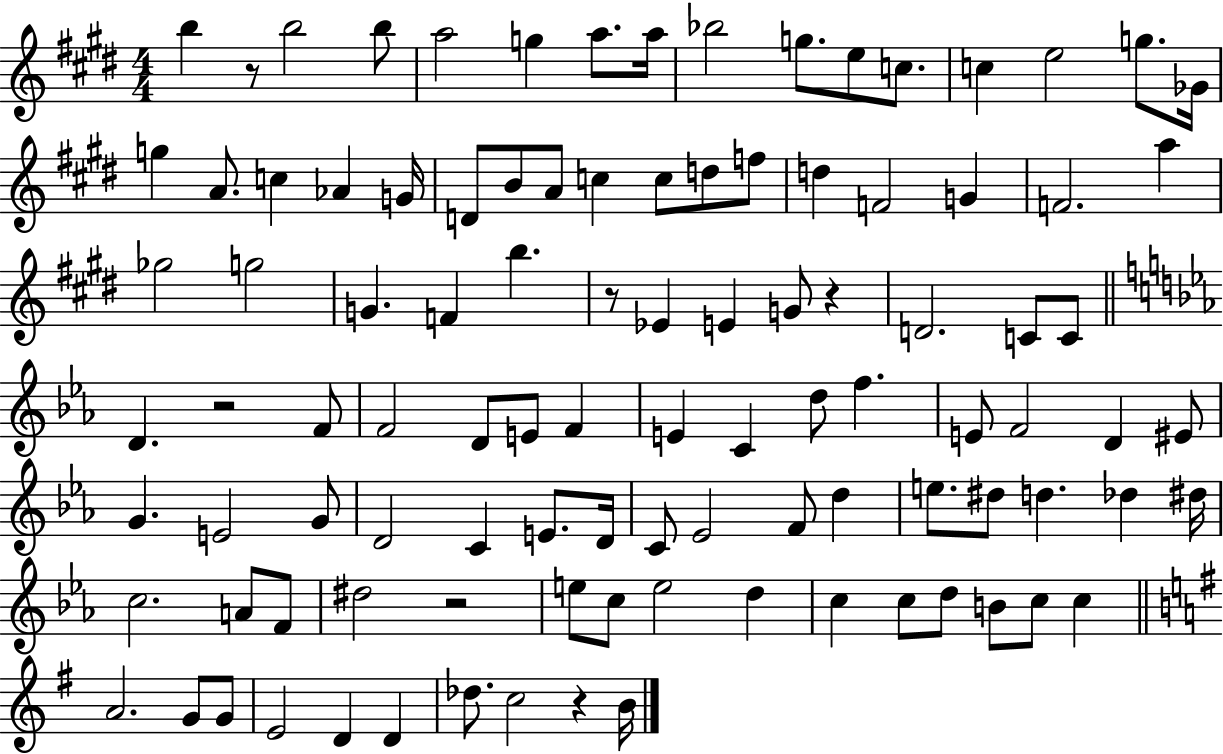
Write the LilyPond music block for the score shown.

{
  \clef treble
  \numericTimeSignature
  \time 4/4
  \key e \major
  b''4 r8 b''2 b''8 | a''2 g''4 a''8. a''16 | bes''2 g''8. e''8 c''8. | c''4 e''2 g''8. ges'16 | \break g''4 a'8. c''4 aes'4 g'16 | d'8 b'8 a'8 c''4 c''8 d''8 f''8 | d''4 f'2 g'4 | f'2. a''4 | \break ges''2 g''2 | g'4. f'4 b''4. | r8 ees'4 e'4 g'8 r4 | d'2. c'8 c'8 | \break \bar "||" \break \key ees \major d'4. r2 f'8 | f'2 d'8 e'8 f'4 | e'4 c'4 d''8 f''4. | e'8 f'2 d'4 eis'8 | \break g'4. e'2 g'8 | d'2 c'4 e'8. d'16 | c'8 ees'2 f'8 d''4 | e''8. dis''8 d''4. des''4 dis''16 | \break c''2. a'8 f'8 | dis''2 r2 | e''8 c''8 e''2 d''4 | c''4 c''8 d''8 b'8 c''8 c''4 | \break \bar "||" \break \key g \major a'2. g'8 g'8 | e'2 d'4 d'4 | des''8. c''2 r4 b'16 | \bar "|."
}